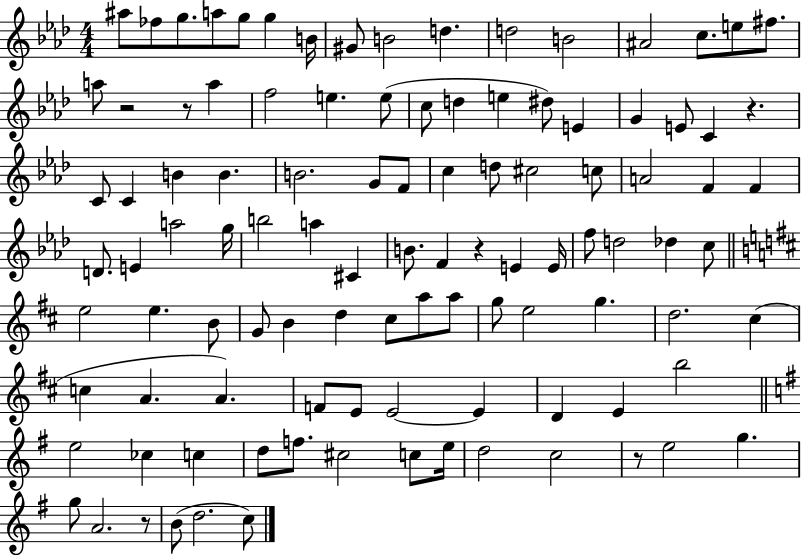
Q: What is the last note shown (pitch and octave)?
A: C5